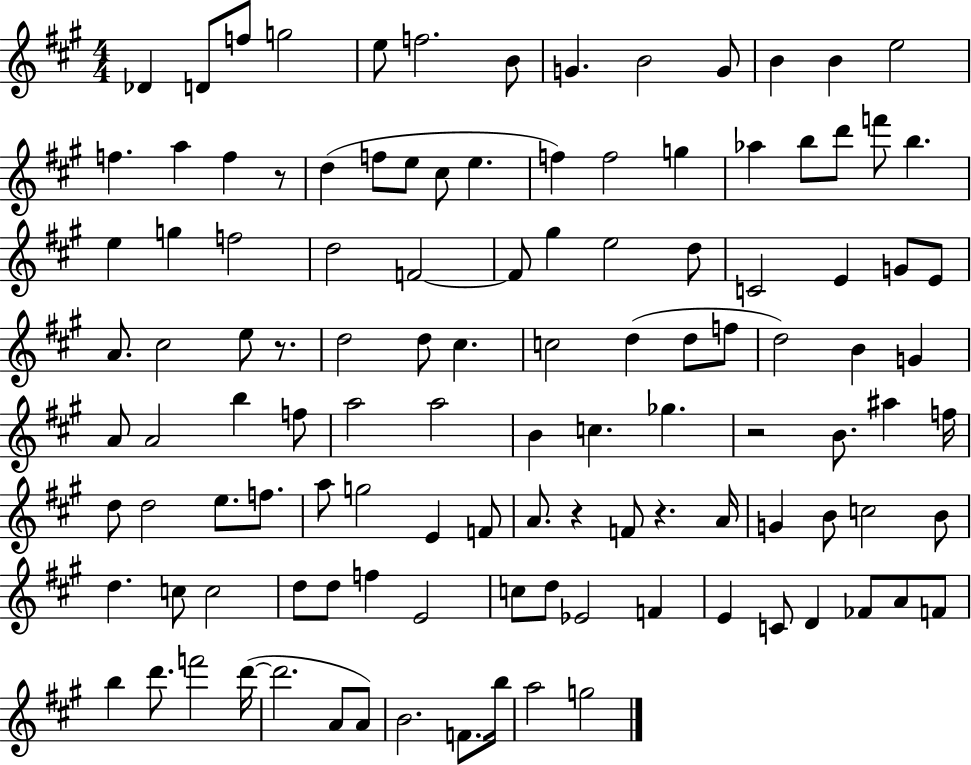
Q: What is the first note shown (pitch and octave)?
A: Db4